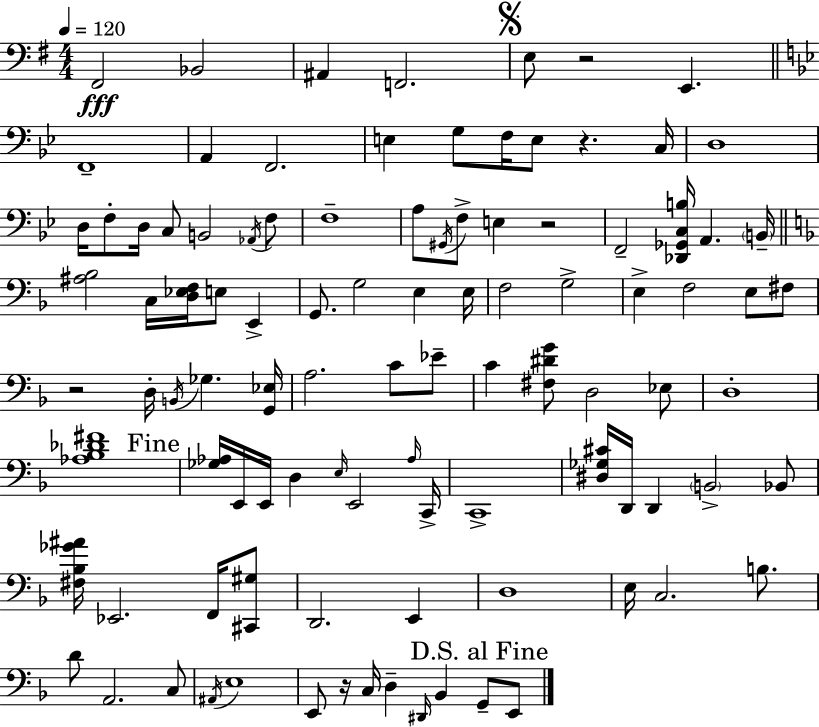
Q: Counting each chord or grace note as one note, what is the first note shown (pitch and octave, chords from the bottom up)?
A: F#2